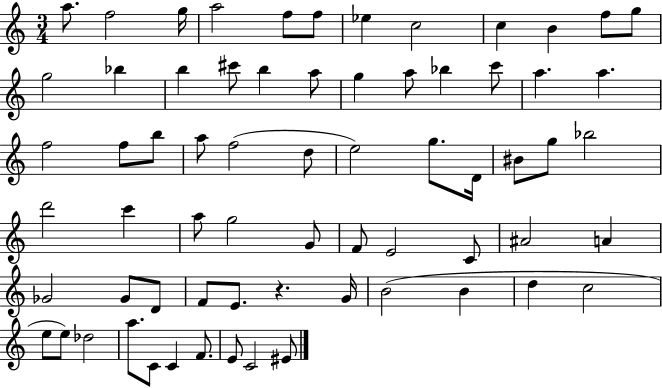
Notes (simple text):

A5/e. F5/h G5/s A5/h F5/e F5/e Eb5/q C5/h C5/q B4/q F5/e G5/e G5/h Bb5/q B5/q C#6/e B5/q A5/e G5/q A5/e Bb5/q C6/e A5/q. A5/q. F5/h F5/e B5/e A5/e F5/h D5/e E5/h G5/e. D4/s B#4/e G5/e Bb5/h D6/h C6/q A5/e G5/h G4/e F4/e E4/h C4/e A#4/h A4/q Gb4/h Gb4/e D4/e F4/e E4/e. R/q. G4/s B4/h B4/q D5/q C5/h E5/e E5/e Db5/h A5/e. C4/e C4/q F4/e. E4/e C4/h E#4/e